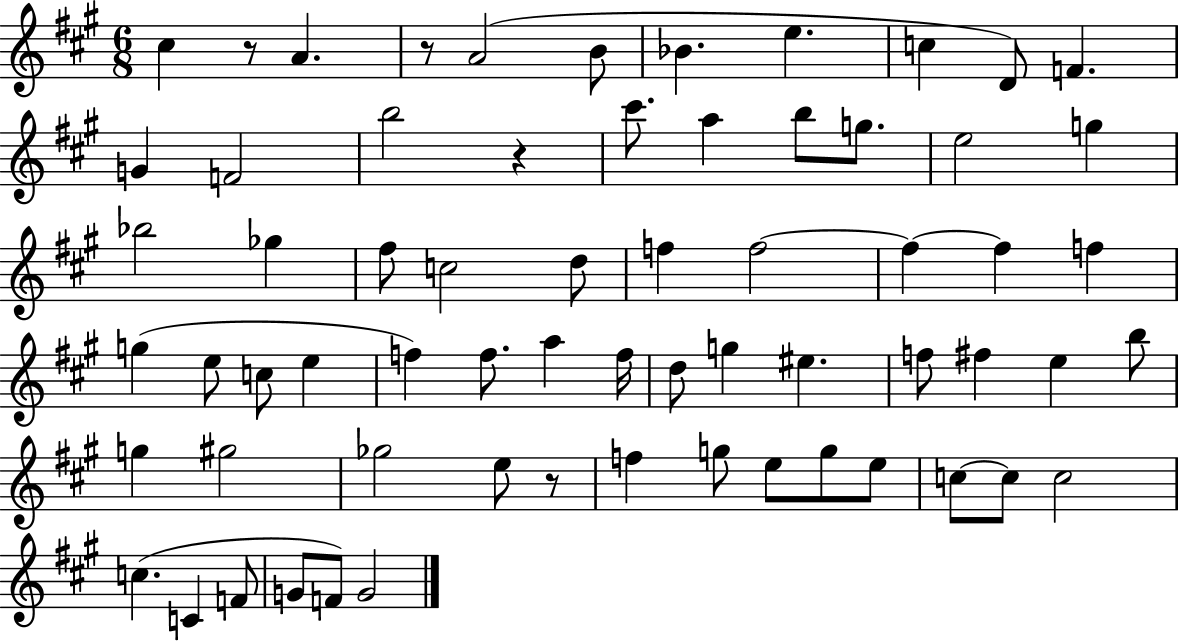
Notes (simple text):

C#5/q R/e A4/q. R/e A4/h B4/e Bb4/q. E5/q. C5/q D4/e F4/q. G4/q F4/h B5/h R/q C#6/e. A5/q B5/e G5/e. E5/h G5/q Bb5/h Gb5/q F#5/e C5/h D5/e F5/q F5/h F5/q F5/q F5/q G5/q E5/e C5/e E5/q F5/q F5/e. A5/q F5/s D5/e G5/q E#5/q. F5/e F#5/q E5/q B5/e G5/q G#5/h Gb5/h E5/e R/e F5/q G5/e E5/e G5/e E5/e C5/e C5/e C5/h C5/q. C4/q F4/e G4/e F4/e G4/h